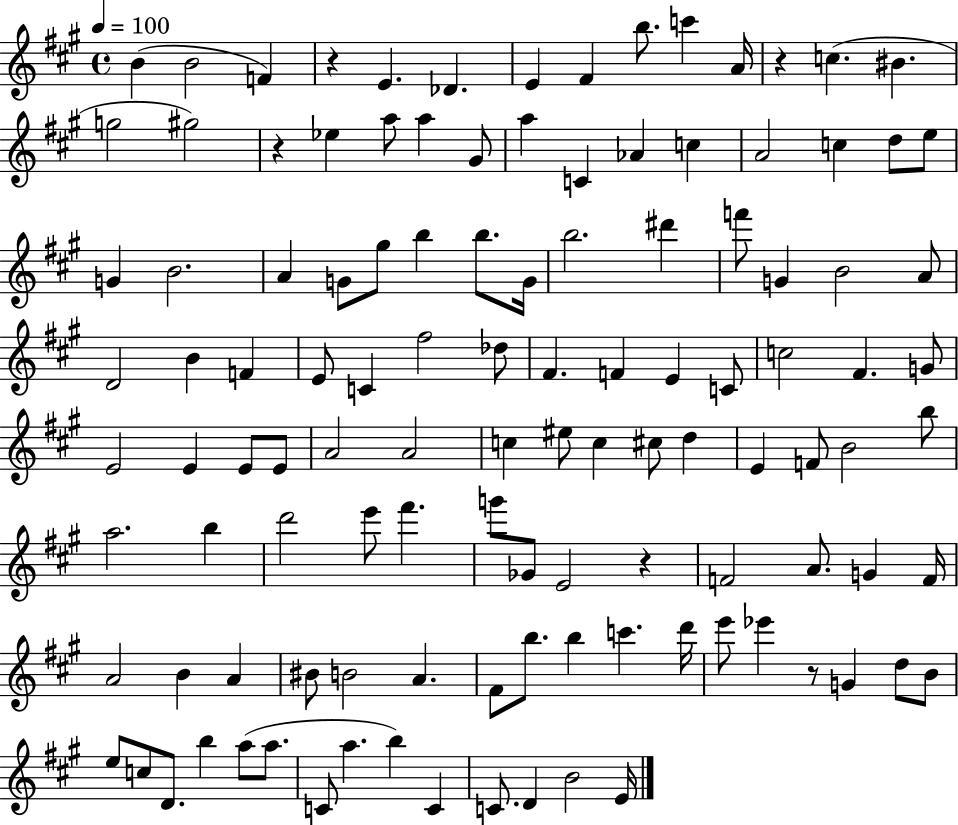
B4/q B4/h F4/q R/q E4/q. Db4/q. E4/q F#4/q B5/e. C6/q A4/s R/q C5/q. B#4/q. G5/h G#5/h R/q Eb5/q A5/e A5/q G#4/e A5/q C4/q Ab4/q C5/q A4/h C5/q D5/e E5/e G4/q B4/h. A4/q G4/e G#5/e B5/q B5/e. G4/s B5/h. D#6/q F6/e G4/q B4/h A4/e D4/h B4/q F4/q E4/e C4/q F#5/h Db5/e F#4/q. F4/q E4/q C4/e C5/h F#4/q. G4/e E4/h E4/q E4/e E4/e A4/h A4/h C5/q E#5/e C5/q C#5/e D5/q E4/q F4/e B4/h B5/e A5/h. B5/q D6/h E6/e F#6/q. G6/e Gb4/e E4/h R/q F4/h A4/e. G4/q F4/s A4/h B4/q A4/q B#4/e B4/h A4/q. F#4/e B5/e. B5/q C6/q. D6/s E6/e Eb6/q R/e G4/q D5/e B4/e E5/e C5/e D4/e. B5/q A5/e A5/e. C4/e A5/q. B5/q C4/q C4/e. D4/q B4/h E4/s